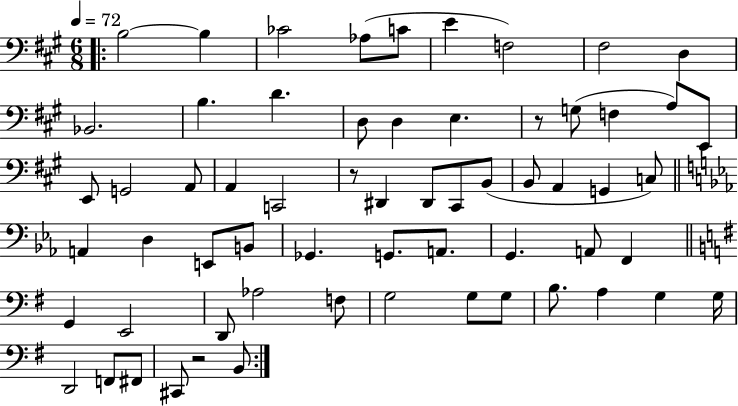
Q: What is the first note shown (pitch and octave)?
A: B3